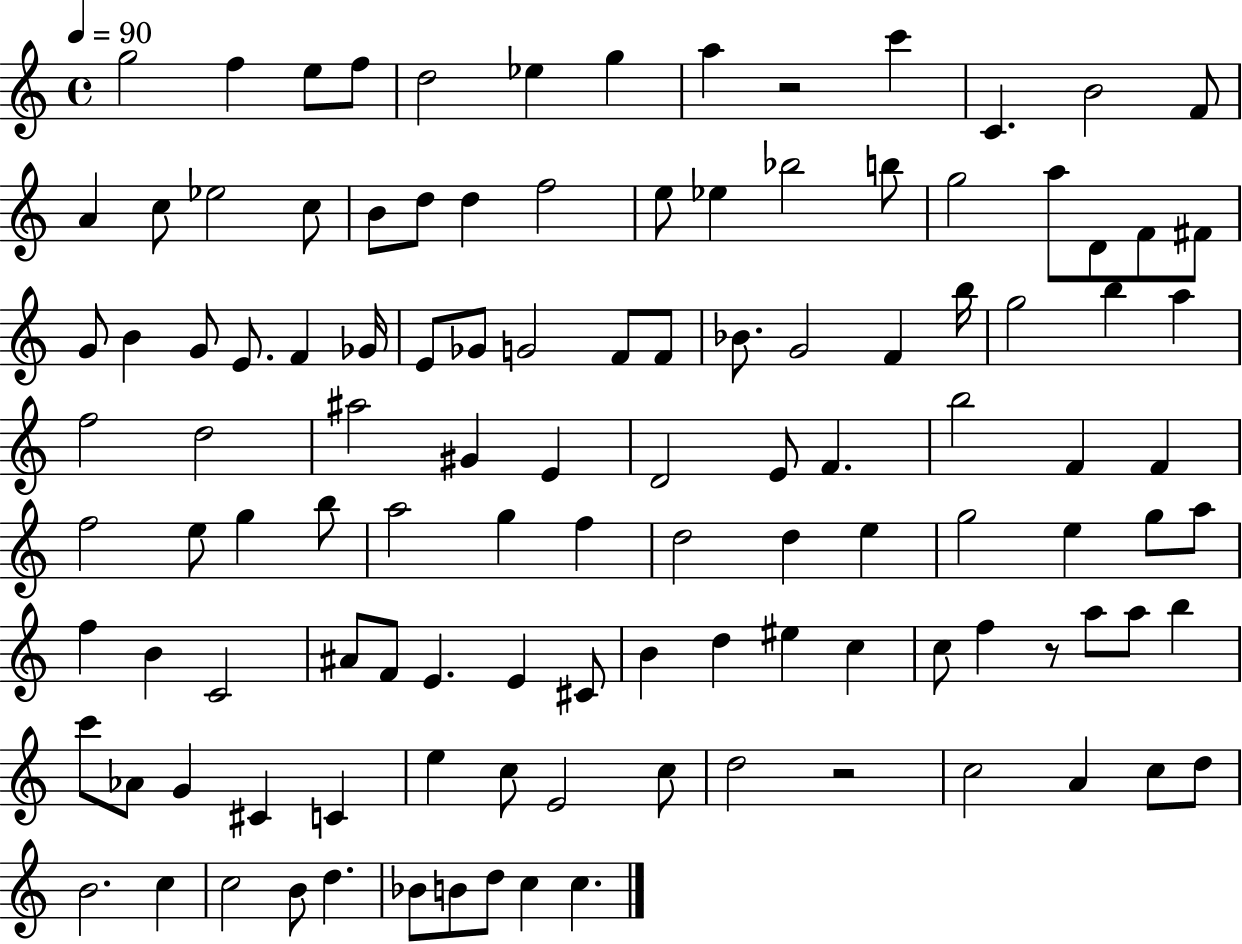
G5/h F5/q E5/e F5/e D5/h Eb5/q G5/q A5/q R/h C6/q C4/q. B4/h F4/e A4/q C5/e Eb5/h C5/e B4/e D5/e D5/q F5/h E5/e Eb5/q Bb5/h B5/e G5/h A5/e D4/e F4/e F#4/e G4/e B4/q G4/e E4/e. F4/q Gb4/s E4/e Gb4/e G4/h F4/e F4/e Bb4/e. G4/h F4/q B5/s G5/h B5/q A5/q F5/h D5/h A#5/h G#4/q E4/q D4/h E4/e F4/q. B5/h F4/q F4/q F5/h E5/e G5/q B5/e A5/h G5/q F5/q D5/h D5/q E5/q G5/h E5/q G5/e A5/e F5/q B4/q C4/h A#4/e F4/e E4/q. E4/q C#4/e B4/q D5/q E#5/q C5/q C5/e F5/q R/e A5/e A5/e B5/q C6/e Ab4/e G4/q C#4/q C4/q E5/q C5/e E4/h C5/e D5/h R/h C5/h A4/q C5/e D5/e B4/h. C5/q C5/h B4/e D5/q. Bb4/e B4/e D5/e C5/q C5/q.